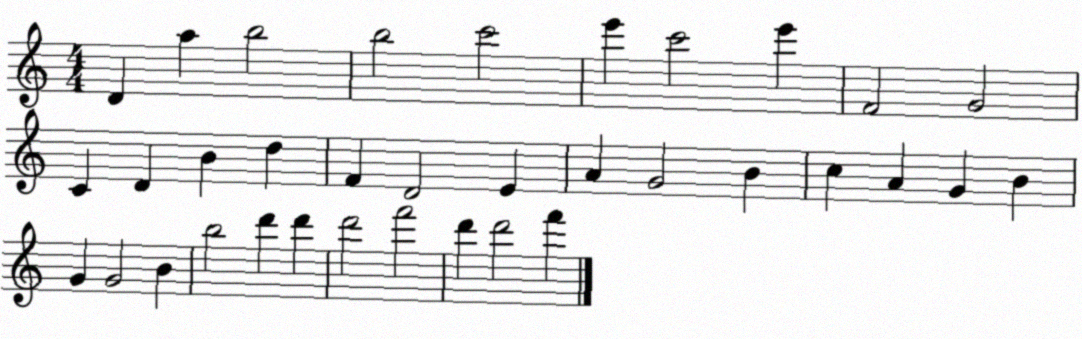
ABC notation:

X:1
T:
M:4/4
L:1/8
K:C
D2 a2 b4 | b4 c'4 | e'2 c'4 e'2 | F4 G4 |
C2 D2 B2 d2 | F2 D4 E2 | A2 G4 B2 | c2 A2 G2 B2 |
G2 G4 B2 | b4 d'2 d'2 | d'4 f'4 | d'2 d'4 f'2 |]